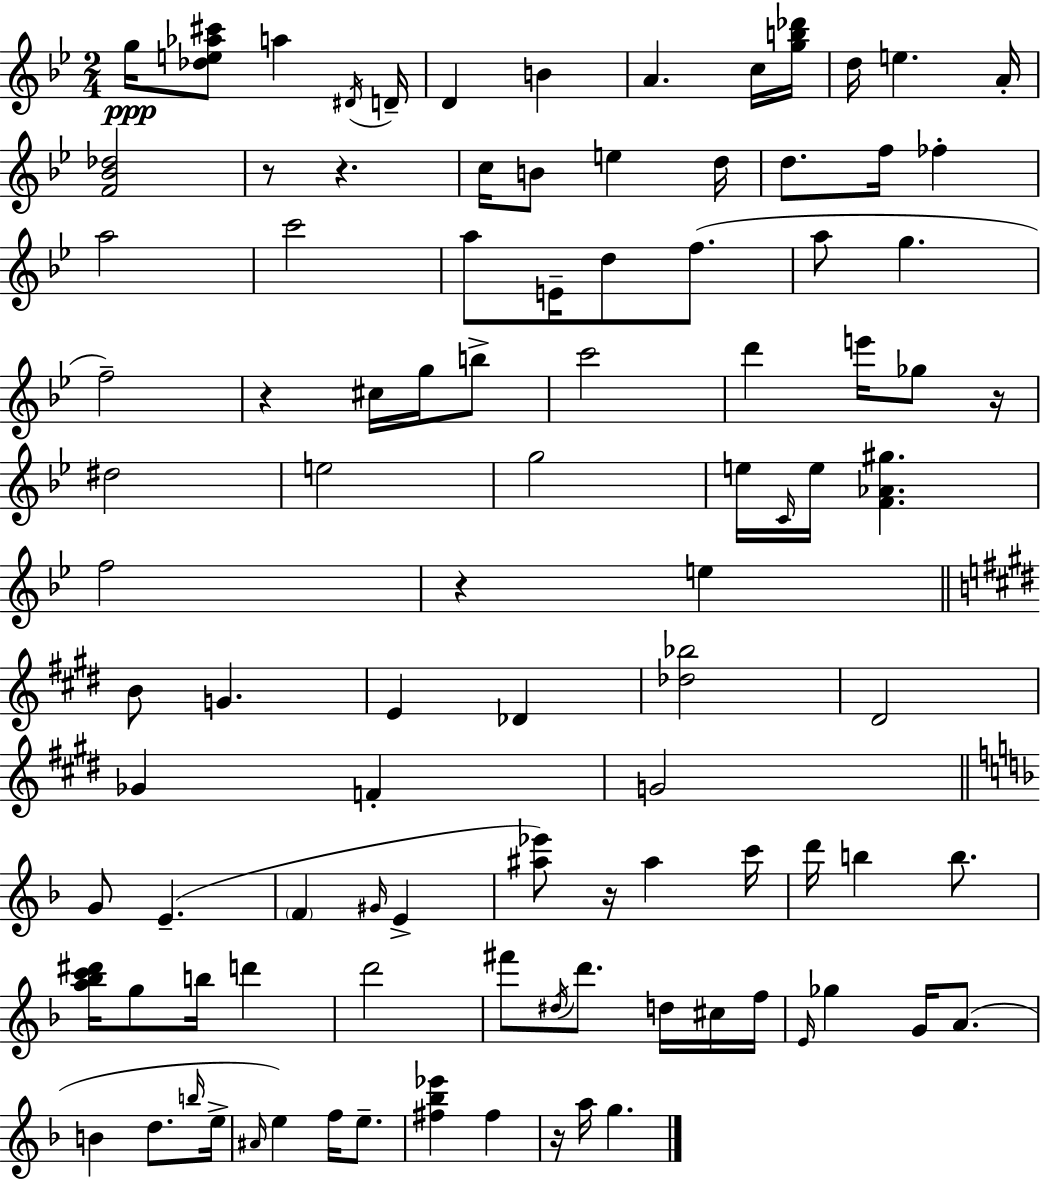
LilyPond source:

{
  \clef treble
  \numericTimeSignature
  \time 2/4
  \key bes \major
  g''16\ppp <des'' e'' aes'' cis'''>8 a''4 \acciaccatura { dis'16 } d'16-- | d'4 b'4 | a'4. c''16 <g'' b'' des'''>16 | d''16 e''4. a'16-. | \break <f' bes' des''>2 | r8 r4. | c''16 b'8 e''4 d''16 | d''8. f''16 fes''4-. | \break a''2 | c'''2 | a''8 e'16-- d''8 f''8.( | a''8 g''4. | \break f''2--) | r4 cis''16 g''16 b''8-> | c'''2 | d'''4 e'''16 ges''8 r16 | \break dis''2 | e''2 | g''2 | e''16 \grace { c'16 } e''16 <f' aes' gis''>4. | \break f''2 | r4 e''4 | \bar "||" \break \key e \major b'8 g'4. | e'4 des'4 | <des'' bes''>2 | dis'2 | \break ges'4 f'4-. | g'2 | \bar "||" \break \key d \minor g'8 e'4.--( | \parenthesize f'4 \grace { gis'16 } e'4-> | <ais'' ees'''>8) r16 ais''4 c'''16 | d'''16 b''4 b''8. | \break <a'' bes'' c''' dis'''>16 g''8 b''16 d'''4 | d'''2 | fis'''8 \acciaccatura { dis''16 } d'''8. d''16 cis''16 f''16 | \grace { e'16 } ges''4 g'16 a'8.( | \break b'4 d''8. \grace { b''16 } e''16-> | \grace { ais'16 }) e''4 f''16 e''8.-- | <fis'' bes'' ees'''>4 fis''4 | r16 a''16 g''4. | \break \bar "|."
}